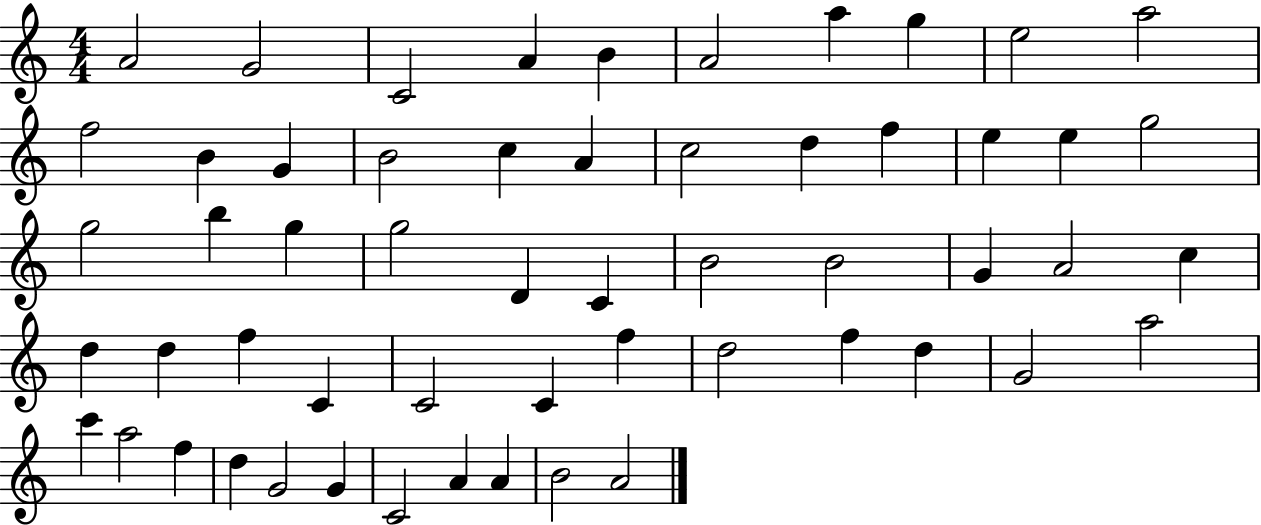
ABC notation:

X:1
T:
M:4/4
L:1/8
K:C
A4 G4 | C4 A2 B2 | A4 a2 g2 | e4 a4 |
f4 B2 G2 | B4 c2 A2 | c4 d2 f2 | e2 e2 g4 |
g4 b2 g2 | g4 D2 C2 | B4 B4 | G2 A4 c2 |
d2 d2 f2 C2 | C4 C2 f2 | d4 f2 d2 | G4 a4 |
c'2 a4 f2 | d2 G4 G2 | C4 A2 A2 | B4 A4 |]